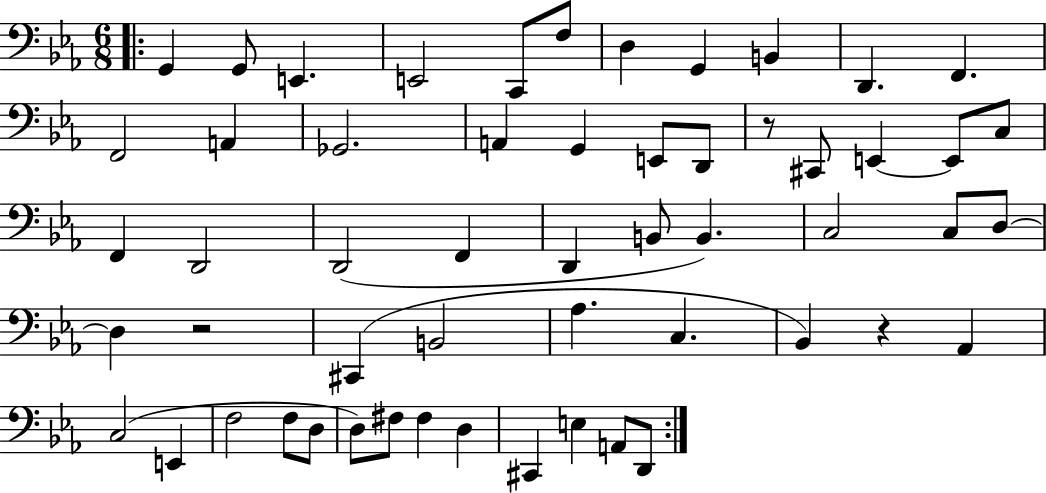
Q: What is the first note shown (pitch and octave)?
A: G2